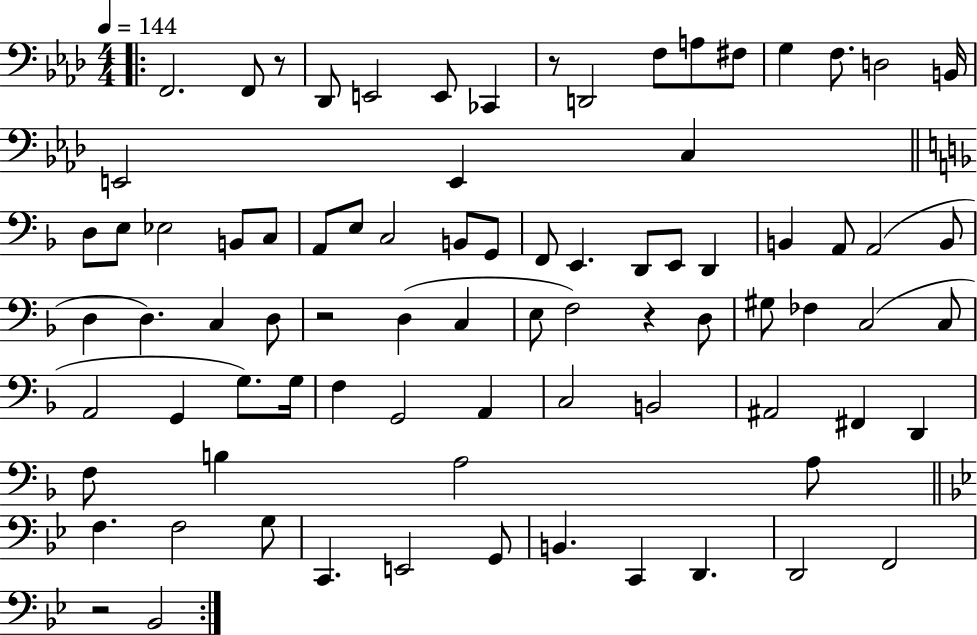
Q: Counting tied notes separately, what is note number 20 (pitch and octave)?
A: Eb3